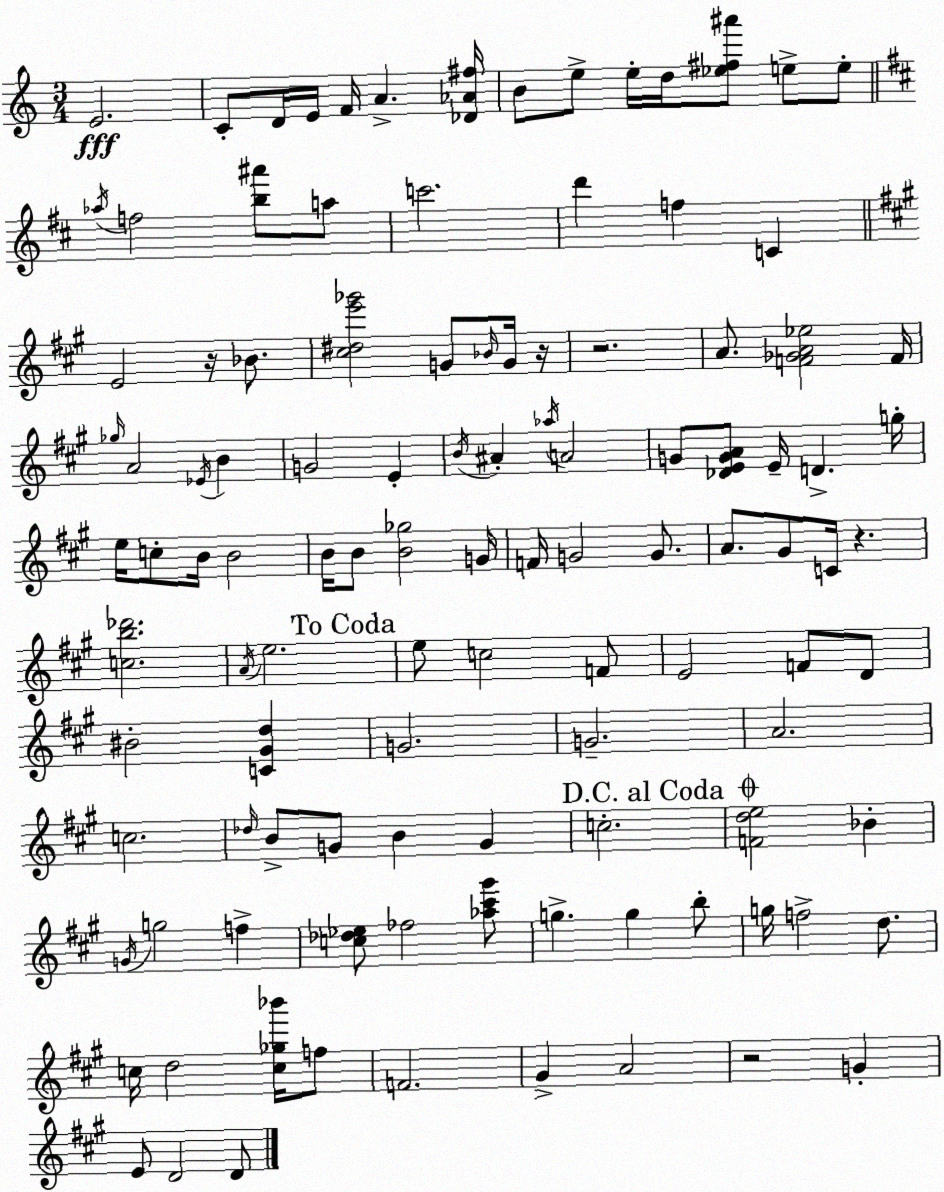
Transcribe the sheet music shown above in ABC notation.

X:1
T:
M:3/4
L:1/8
K:C
!fff!E6 | .C D/2 E/2 F/2 !accent!A3 [_D_A^f]/2 | B !accent!e .e/2 d/2 [_e^f^a'] !accent!=e .=e ||
K:Bm
{/_a/2} =f4 [b^a'] =a | =c'6 | d'2 =f2 =C2 ||
K:A
E4 z/2 _B3/2 | [c^de'_g']4 =G {_B/2} =G/2 z/2 | z6 | A3/2 [=F_GA_e]4 =F/2 |
{_g/2} A4 {/_E/2} B2 | =G4 .E2 | {/B/2} .^A2 {/_a/2} =A4 | =G [_DE=GA] !tenuto!E/2 !accent!=D3 .=g/2 |
e/2 .=c B/2 B4 | B/2 B [B_g]4 =G/2 | =F/2 =G4 =G3/2 | A3/2 G =C/2 z3 |
[=cb_d']6 | {/A/2} e6 "^To Coda"| e =c4 =F | E4 =F D |
.^B4 [=CGd]2 | =G6 | !tenuto!=G6 | A6 |
=c6 | {_d/2} !accent!B =G B2 =G2 | .=c6 "^D.C. al Coda"| !coda![=Fde]4 ._B2 |
{/=G/2} =g4 !accent!=f2 | [=c_d_e] _f4 [_a^c'g'] | !accent!=g3 =g2 .b | =g/2 !accent!=f4 d3/2 |
=c/2 d4 [=c_g_b']/2 =f | =F6 | !accent!G2 A4 | z4 .=G2 |
E D4 D |]